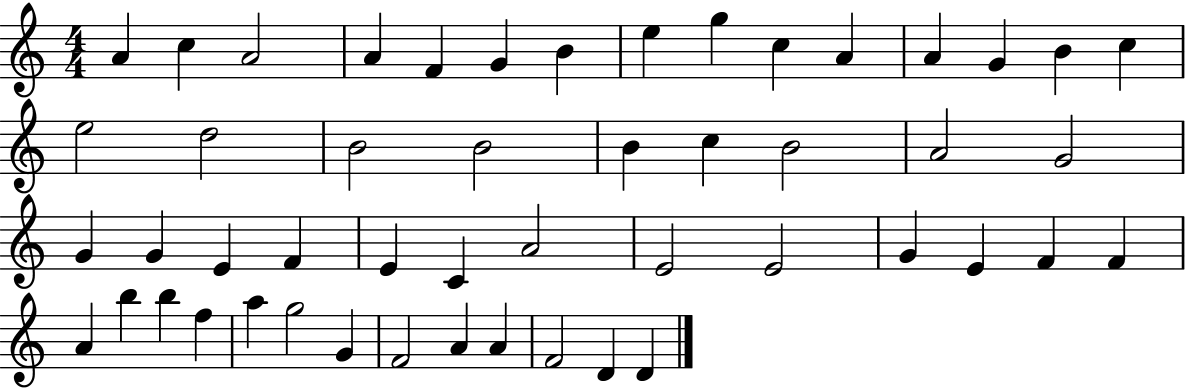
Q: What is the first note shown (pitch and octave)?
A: A4